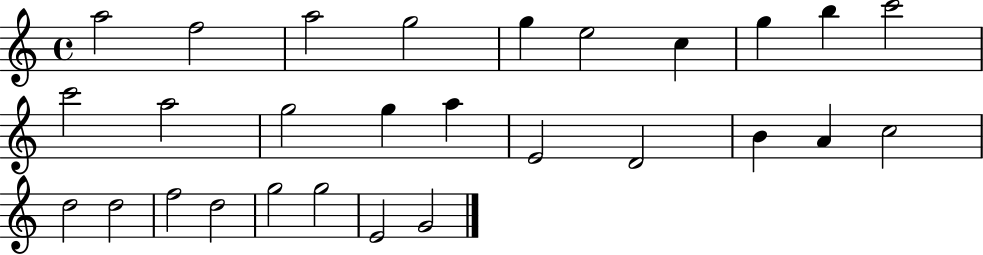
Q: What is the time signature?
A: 4/4